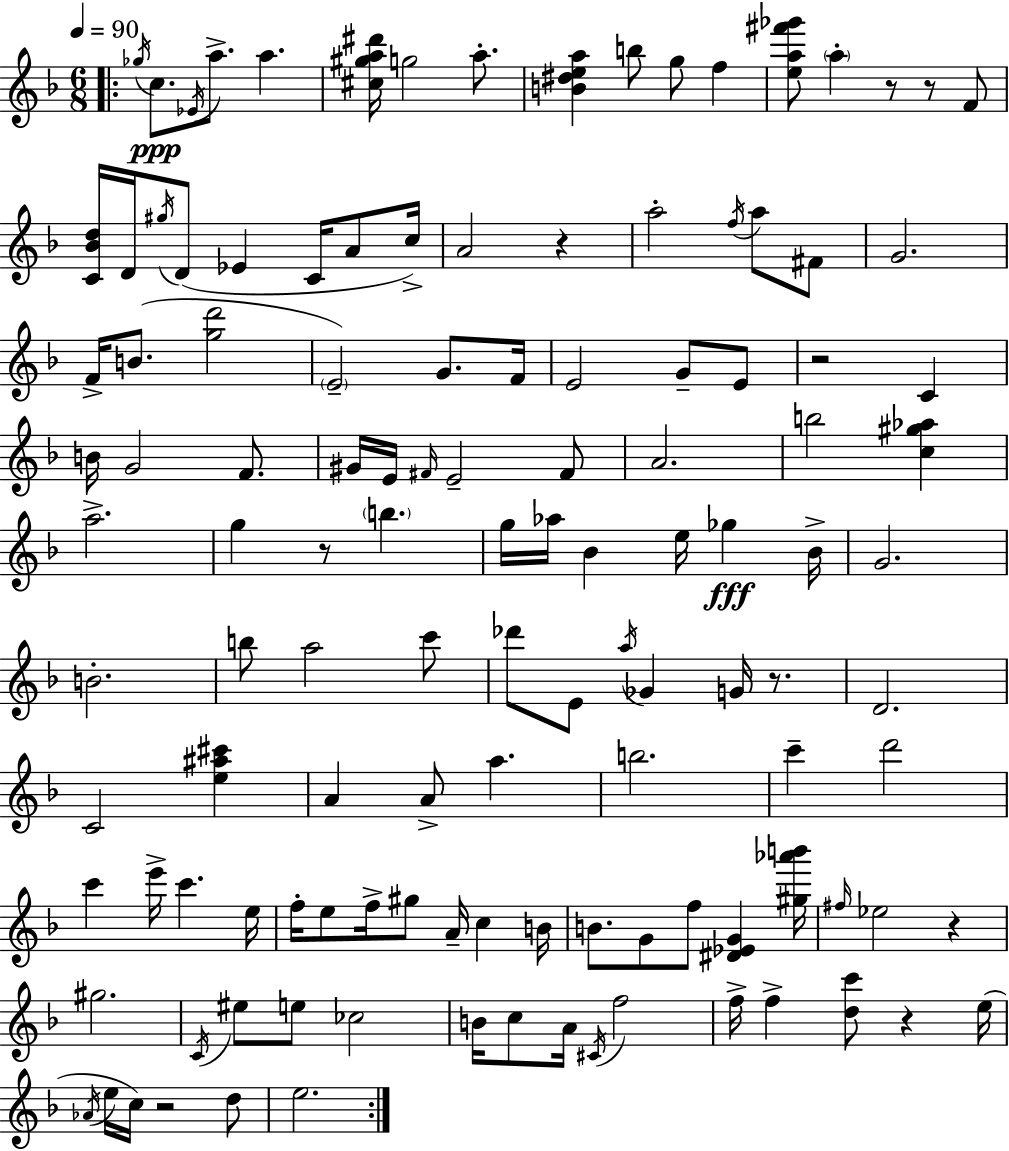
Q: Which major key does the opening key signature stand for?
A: F major